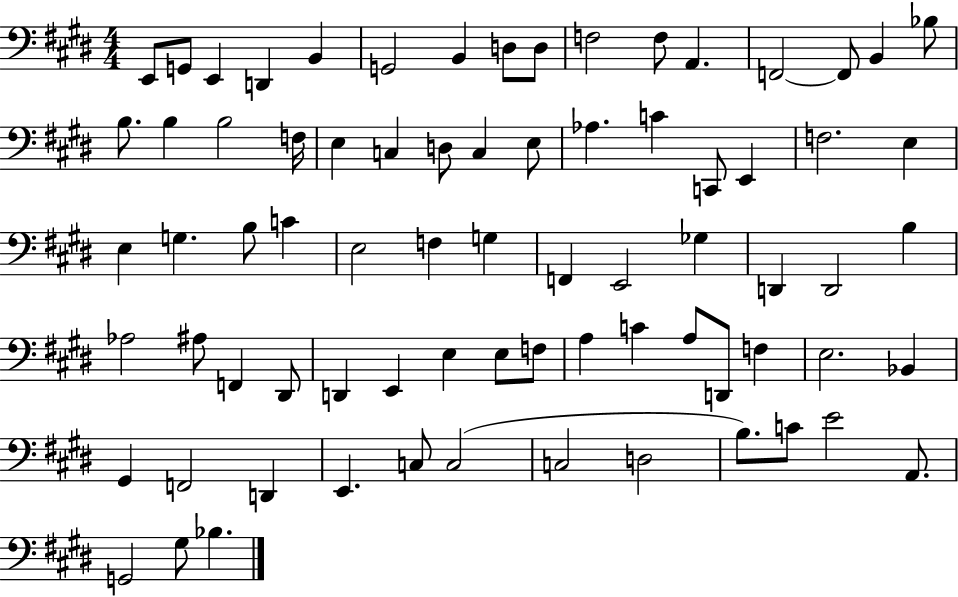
E2/e G2/e E2/q D2/q B2/q G2/h B2/q D3/e D3/e F3/h F3/e A2/q. F2/h F2/e B2/q Bb3/e B3/e. B3/q B3/h F3/s E3/q C3/q D3/e C3/q E3/e Ab3/q. C4/q C2/e E2/q F3/h. E3/q E3/q G3/q. B3/e C4/q E3/h F3/q G3/q F2/q E2/h Gb3/q D2/q D2/h B3/q Ab3/h A#3/e F2/q D#2/e D2/q E2/q E3/q E3/e F3/e A3/q C4/q A3/e D2/e F3/q E3/h. Bb2/q G#2/q F2/h D2/q E2/q. C3/e C3/h C3/h D3/h B3/e. C4/e E4/h A2/e. G2/h G#3/e Bb3/q.